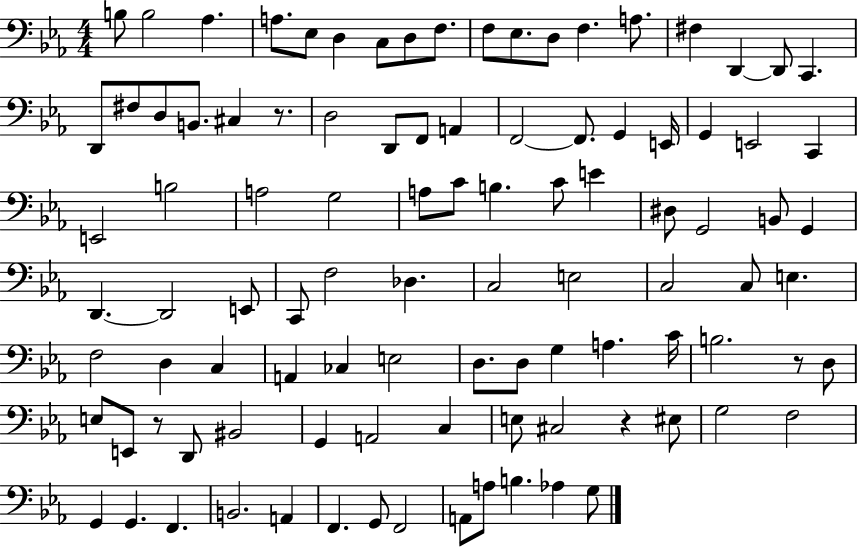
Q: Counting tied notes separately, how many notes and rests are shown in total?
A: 100